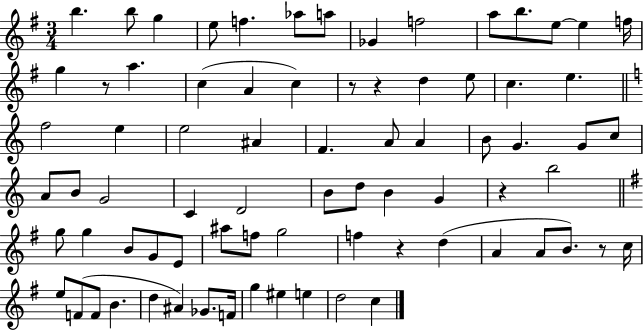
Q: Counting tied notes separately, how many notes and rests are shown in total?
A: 77